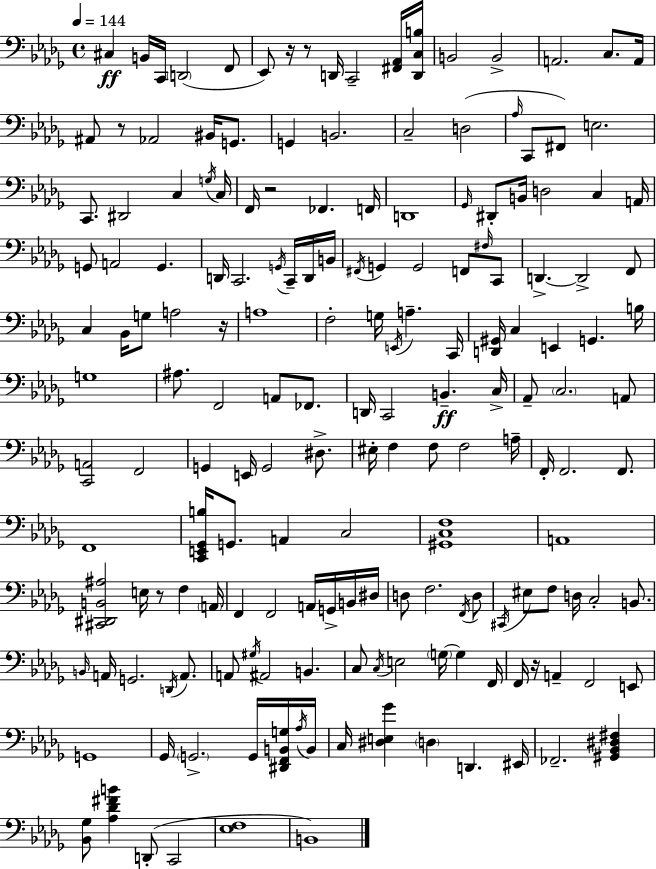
C#3/q B2/s C2/s D2/h F2/e Eb2/e R/s R/e D2/s C2/h [F#2,Ab2]/s [D2,C3,B3]/s B2/h B2/h A2/h. C3/e. A2/s A#2/e R/e Ab2/h B#2/s G2/e. G2/q B2/h. C3/h D3/h {Ab3/s} C2/e F#2/e E3/h. C2/e. D#2/h C3/q {G3/s} C3/s F2/s R/h Fb2/q. F2/s D2/w {Gb2/s} D#2/e B2/s D3/h C3/q A2/s G2/e A2/h G2/q. D2/s C2/h. {G2/s} C2/s D2/s B2/s {F#2/s} G2/q G2/h F2/e {F#3/s} C2/e D2/q. D2/h F2/e C3/q Bb2/s G3/e A3/h R/s A3/w F3/h G3/s {E2/s} A3/q. C2/s [D2,G#2]/s C3/q E2/q G2/q. B3/s G3/w A#3/e. F2/h A2/e Fb2/e. D2/s C2/h B2/q. C3/s Ab2/e C3/h. A2/e [C2,A2]/h F2/h G2/q E2/s G2/h D#3/e. E#3/s F3/q F3/e F3/h A3/s F2/s F2/h. F2/e. F2/w [C2,E2,Gb2,B3]/s G2/e. A2/q C3/h [G#2,C3,F3]/w A2/w [C#2,D#2,B2,A#3]/h E3/s R/e F3/q A2/s F2/q F2/h A2/s G2/s B2/s D#3/s D3/e F3/h. {F2/s} D3/e {C#2/s} E#3/e F3/e D3/s C3/h B2/e. {B2/s} A2/s G2/h. {D2/s} A2/e. A2/e {G#3/s} A#2/h B2/q. C3/e {C3/s} E3/h G3/s G3/q F2/s F2/s R/s A2/q F2/h E2/e G2/w Gb2/s G2/h. G2/s [D#2,F2,B2,G3]/s {Ab3/s} B2/s C3/s [D#3,E3,Gb4]/q D3/q D2/q. E#2/s Fb2/h. [G#2,Bb2,D#3,F#3]/q [Bb2,Gb3]/e [Ab3,Db4,F#4,B4]/q D2/e C2/h [Eb3,F3]/w B2/w